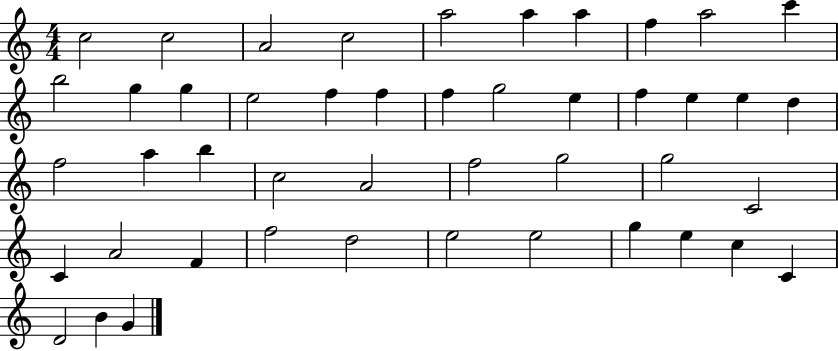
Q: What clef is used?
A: treble